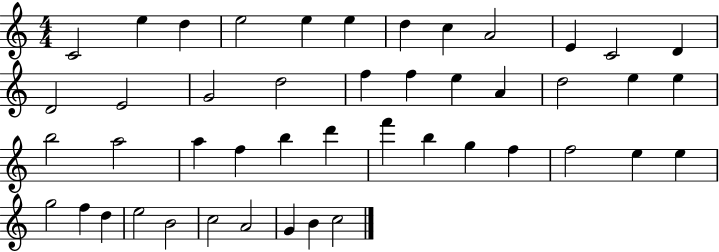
{
  \clef treble
  \numericTimeSignature
  \time 4/4
  \key c \major
  c'2 e''4 d''4 | e''2 e''4 e''4 | d''4 c''4 a'2 | e'4 c'2 d'4 | \break d'2 e'2 | g'2 d''2 | f''4 f''4 e''4 a'4 | d''2 e''4 e''4 | \break b''2 a''2 | a''4 f''4 b''4 d'''4 | f'''4 b''4 g''4 f''4 | f''2 e''4 e''4 | \break g''2 f''4 d''4 | e''2 b'2 | c''2 a'2 | g'4 b'4 c''2 | \break \bar "|."
}